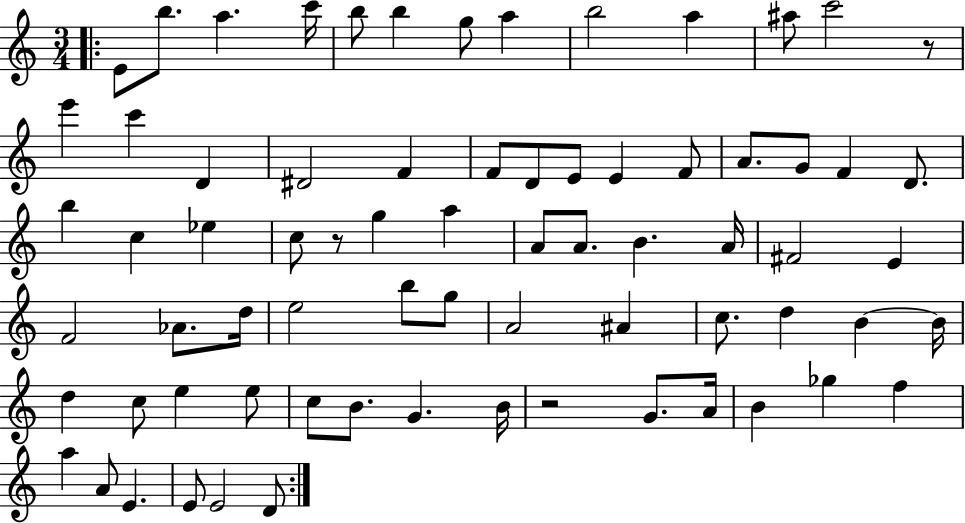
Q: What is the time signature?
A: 3/4